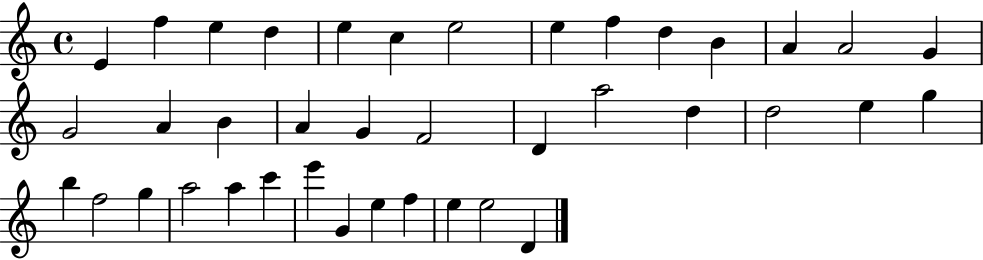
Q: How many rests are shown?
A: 0